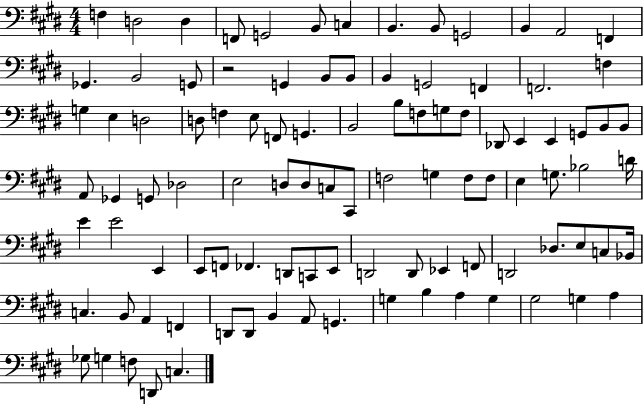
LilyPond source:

{
  \clef bass
  \numericTimeSignature
  \time 4/4
  \key e \major
  f4 d2 d4 | f,8 g,2 b,8 c4 | b,4. b,8 g,2 | b,4 a,2 f,4 | \break ges,4. b,2 g,8 | r2 g,4 b,8 b,8 | b,4 g,2 f,4 | f,2. f4 | \break g4 e4 d2 | d8 f4 e8 f,8 g,4. | b,2 b8 f8 g8 f8 | des,8 e,4 e,4 g,8 b,8 b,8 | \break a,8 ges,4 g,8 des2 | e2 d8 d8 c8 cis,8 | f2 g4 f8 f8 | e4 g8. bes2 d'16 | \break e'4 e'2 e,4 | e,8 f,8 fes,4. d,8 c,8 e,8 | d,2 d,8 ees,4 f,8 | d,2 des8. e8 c8 bes,16 | \break c4. b,8 a,4 f,4 | d,8 d,8 b,4 a,8 g,4. | g4 b4 a4 g4 | gis2 g4 a4 | \break ges8 g4 f8 d,8 c4. | \bar "|."
}